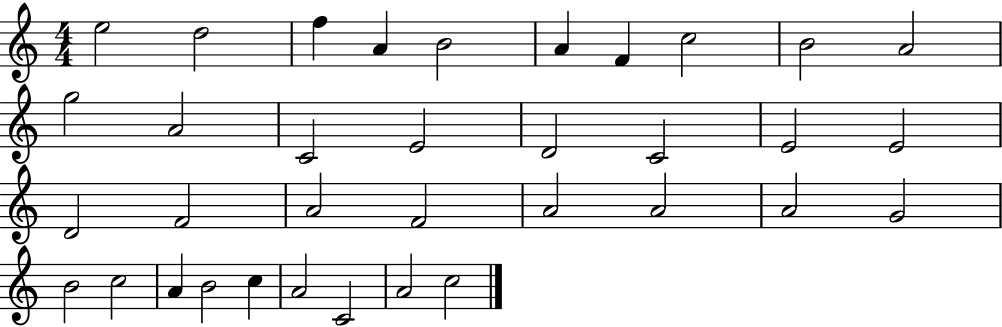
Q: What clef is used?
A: treble